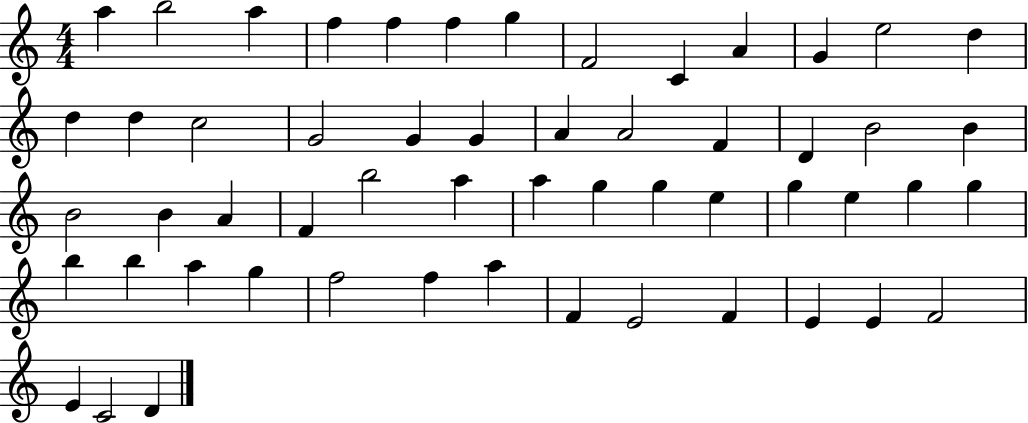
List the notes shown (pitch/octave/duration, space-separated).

A5/q B5/h A5/q F5/q F5/q F5/q G5/q F4/h C4/q A4/q G4/q E5/h D5/q D5/q D5/q C5/h G4/h G4/q G4/q A4/q A4/h F4/q D4/q B4/h B4/q B4/h B4/q A4/q F4/q B5/h A5/q A5/q G5/q G5/q E5/q G5/q E5/q G5/q G5/q B5/q B5/q A5/q G5/q F5/h F5/q A5/q F4/q E4/h F4/q E4/q E4/q F4/h E4/q C4/h D4/q